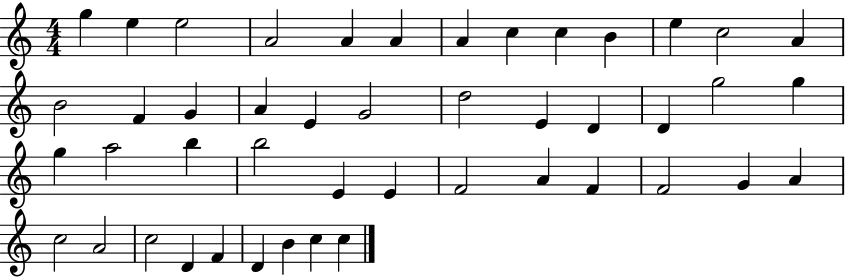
{
  \clef treble
  \numericTimeSignature
  \time 4/4
  \key c \major
  g''4 e''4 e''2 | a'2 a'4 a'4 | a'4 c''4 c''4 b'4 | e''4 c''2 a'4 | \break b'2 f'4 g'4 | a'4 e'4 g'2 | d''2 e'4 d'4 | d'4 g''2 g''4 | \break g''4 a''2 b''4 | b''2 e'4 e'4 | f'2 a'4 f'4 | f'2 g'4 a'4 | \break c''2 a'2 | c''2 d'4 f'4 | d'4 b'4 c''4 c''4 | \bar "|."
}